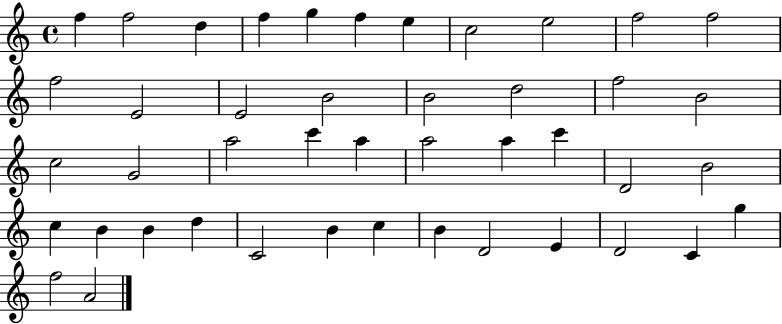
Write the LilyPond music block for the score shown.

{
  \clef treble
  \time 4/4
  \defaultTimeSignature
  \key c \major
  f''4 f''2 d''4 | f''4 g''4 f''4 e''4 | c''2 e''2 | f''2 f''2 | \break f''2 e'2 | e'2 b'2 | b'2 d''2 | f''2 b'2 | \break c''2 g'2 | a''2 c'''4 a''4 | a''2 a''4 c'''4 | d'2 b'2 | \break c''4 b'4 b'4 d''4 | c'2 b'4 c''4 | b'4 d'2 e'4 | d'2 c'4 g''4 | \break f''2 a'2 | \bar "|."
}